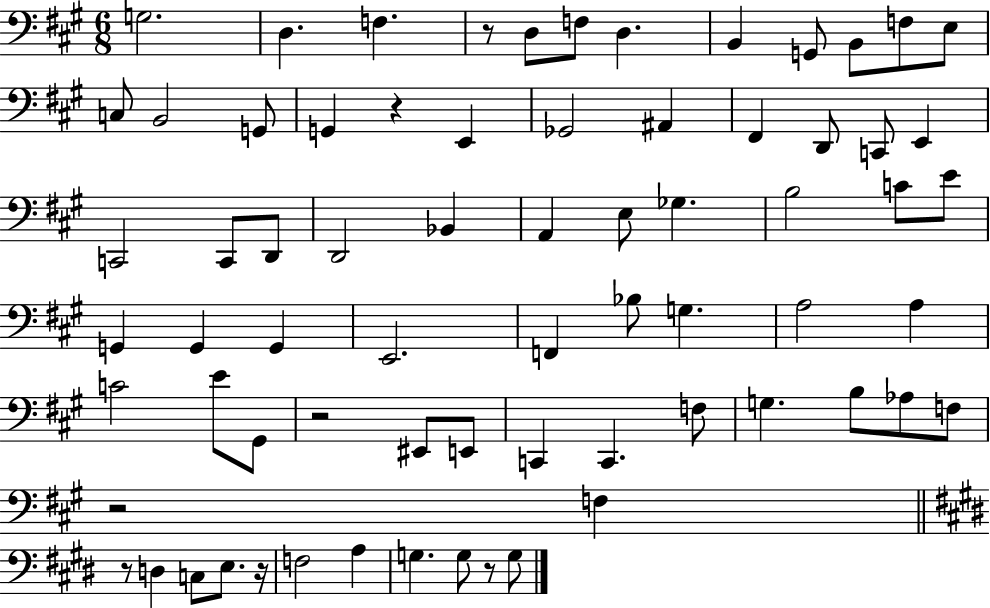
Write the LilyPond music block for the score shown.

{
  \clef bass
  \numericTimeSignature
  \time 6/8
  \key a \major
  g2. | d4. f4. | r8 d8 f8 d4. | b,4 g,8 b,8 f8 e8 | \break c8 b,2 g,8 | g,4 r4 e,4 | ges,2 ais,4 | fis,4 d,8 c,8 e,4 | \break c,2 c,8 d,8 | d,2 bes,4 | a,4 e8 ges4. | b2 c'8 e'8 | \break g,4 g,4 g,4 | e,2. | f,4 bes8 g4. | a2 a4 | \break c'2 e'8 gis,8 | r2 eis,8 e,8 | c,4 c,4. f8 | g4. b8 aes8 f8 | \break r2 f4 | \bar "||" \break \key e \major r8 d4 c8 e8. r16 | f2 a4 | g4. g8 r8 g8 | \bar "|."
}